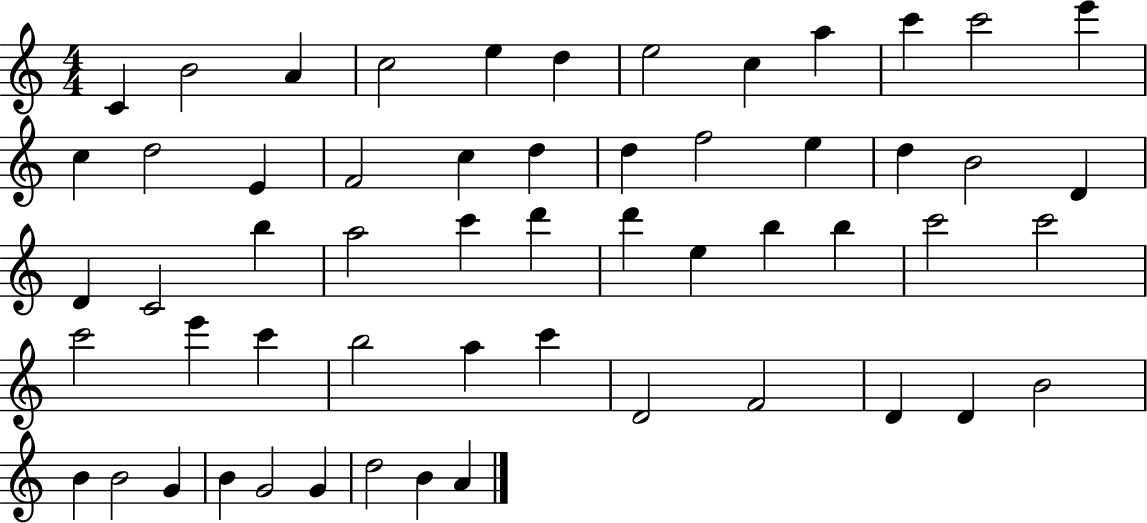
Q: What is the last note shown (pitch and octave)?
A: A4